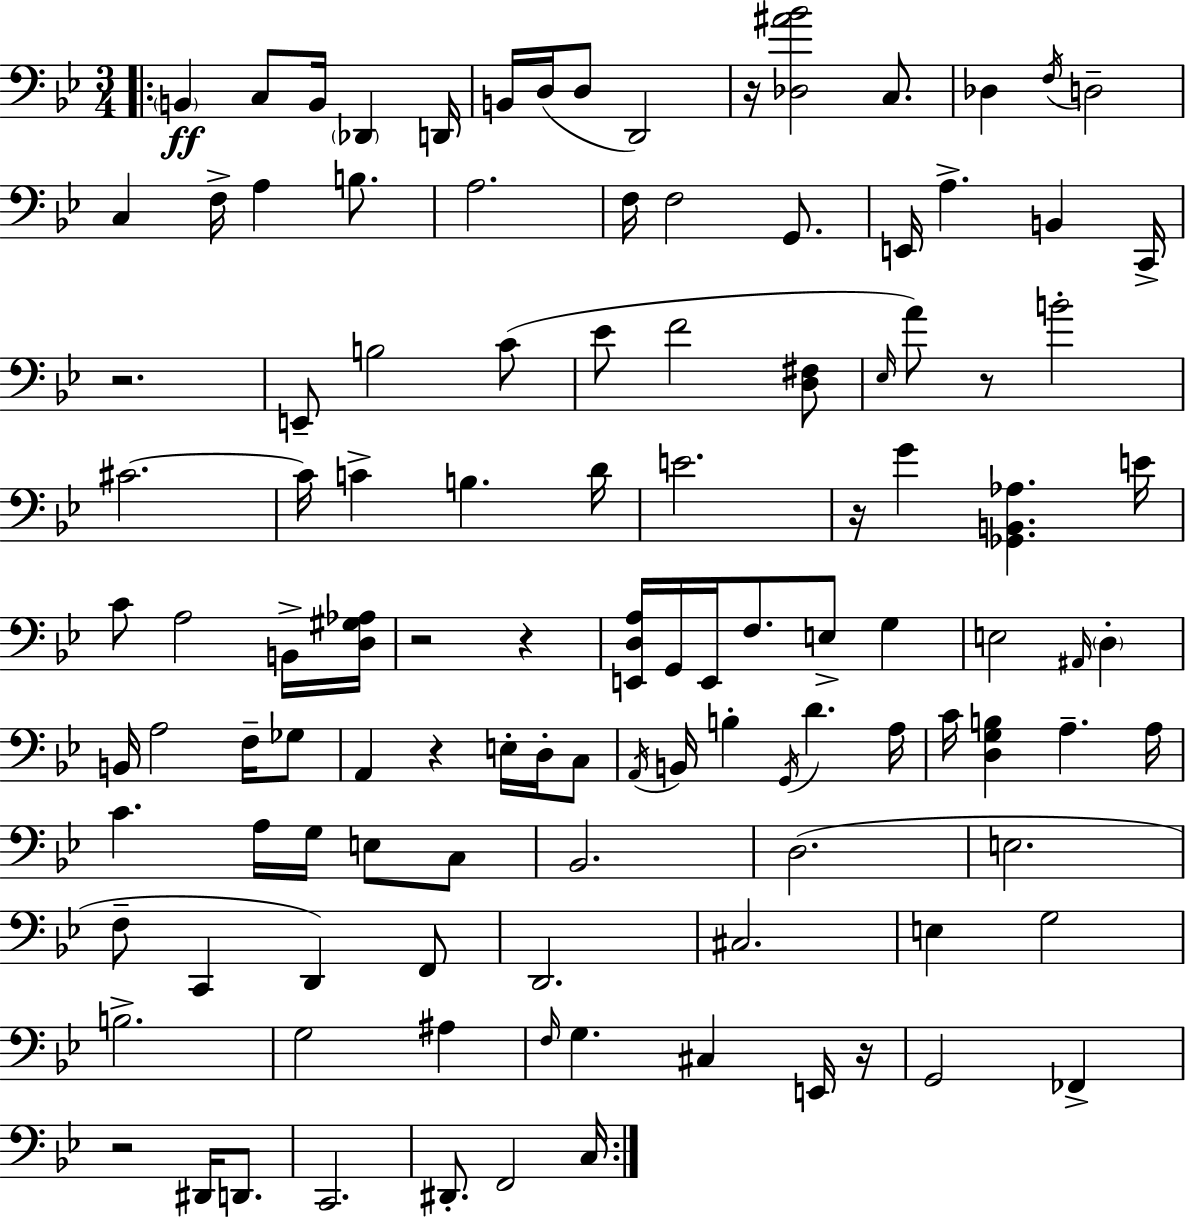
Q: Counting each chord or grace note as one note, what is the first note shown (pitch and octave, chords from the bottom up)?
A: B2